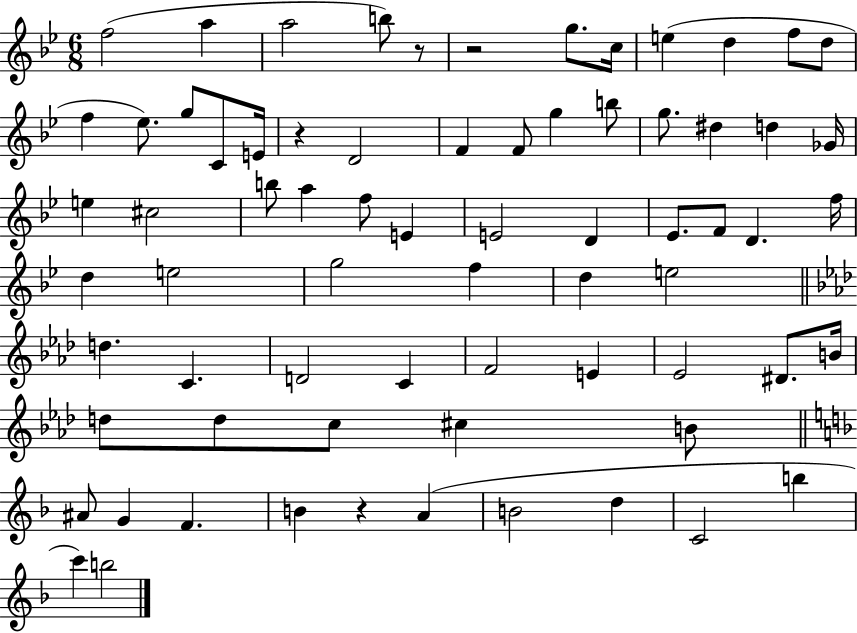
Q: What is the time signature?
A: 6/8